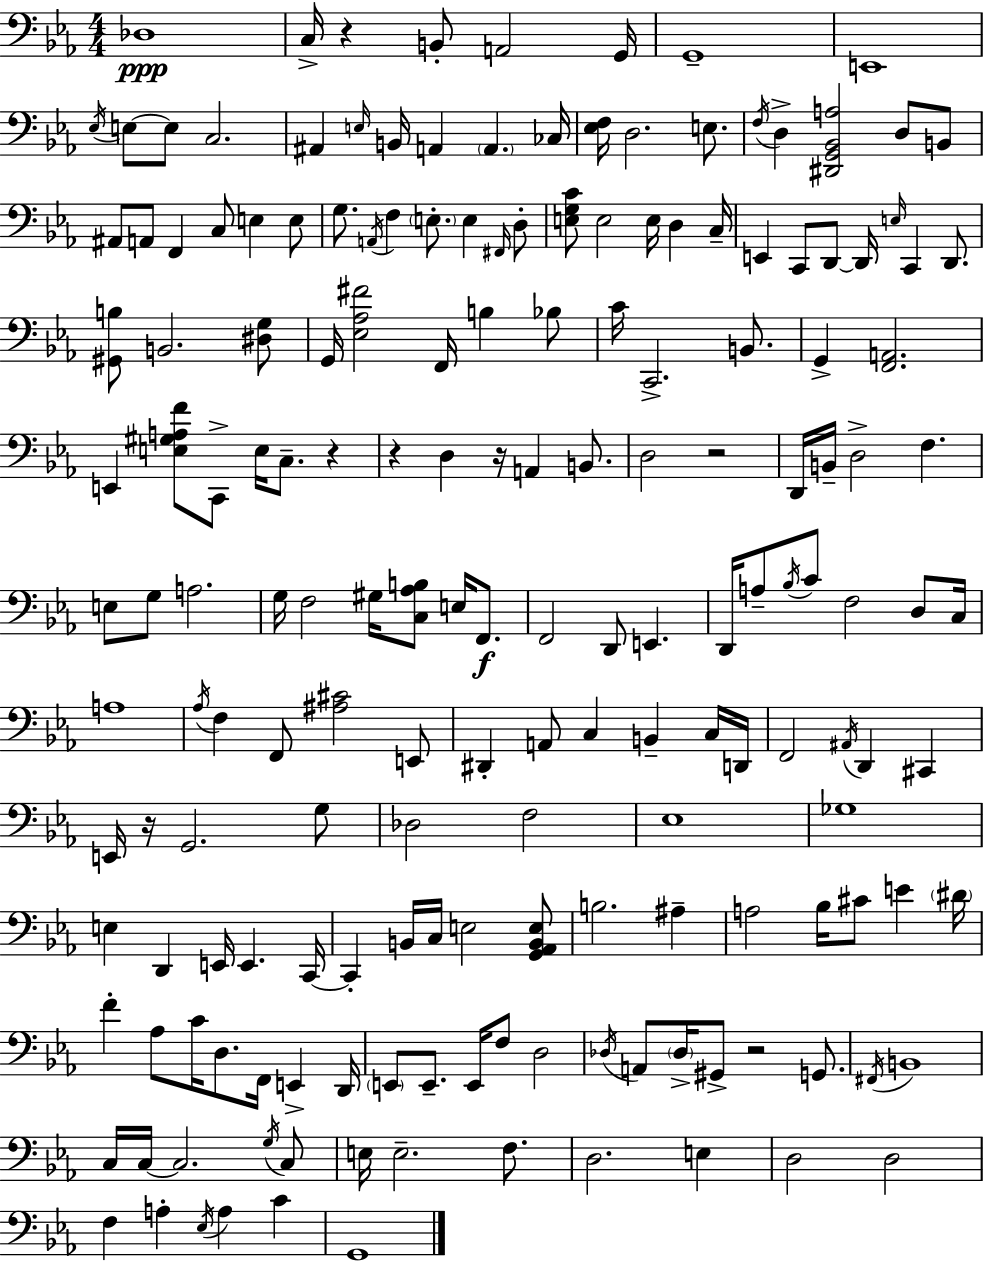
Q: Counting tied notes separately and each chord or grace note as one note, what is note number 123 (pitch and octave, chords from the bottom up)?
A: C2